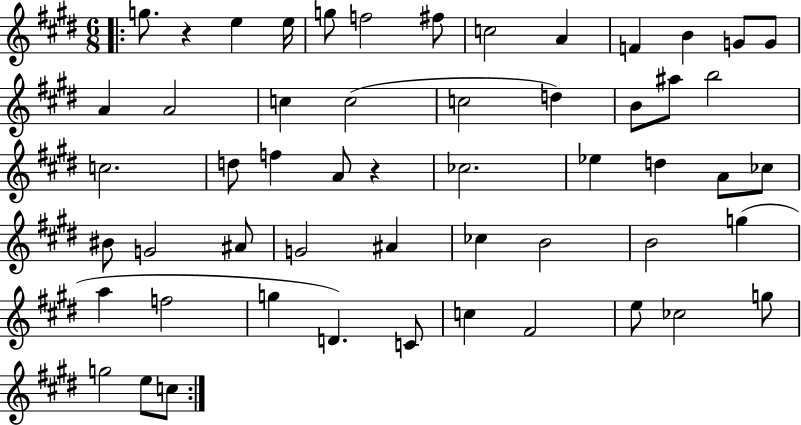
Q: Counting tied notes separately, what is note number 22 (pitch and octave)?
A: C5